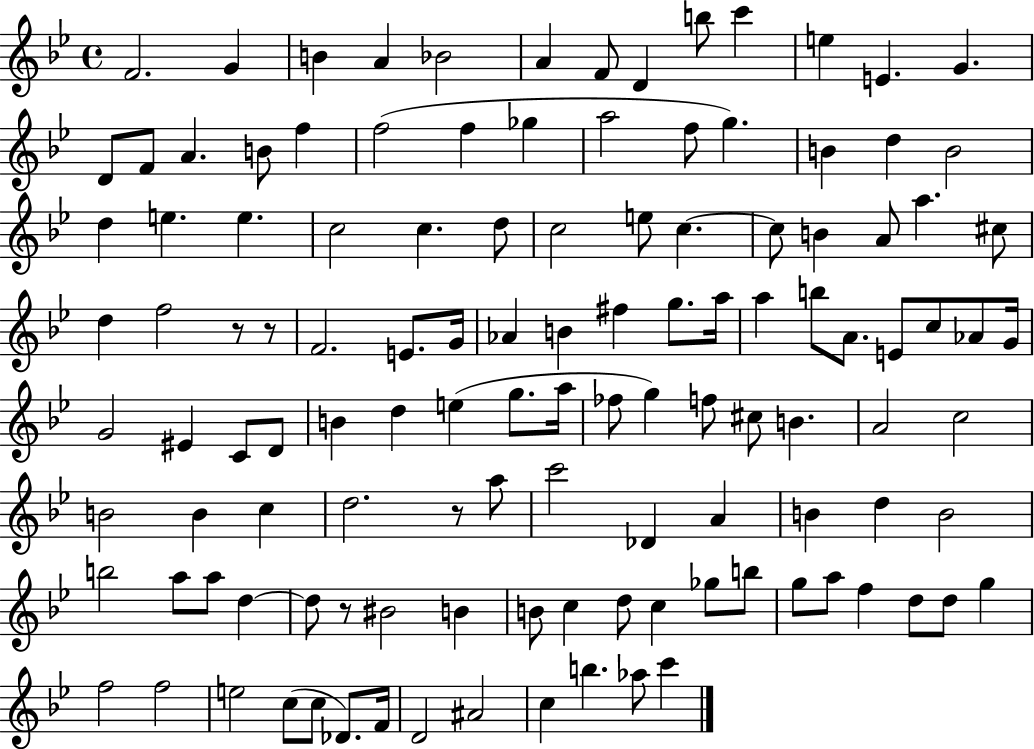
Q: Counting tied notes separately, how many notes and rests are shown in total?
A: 121